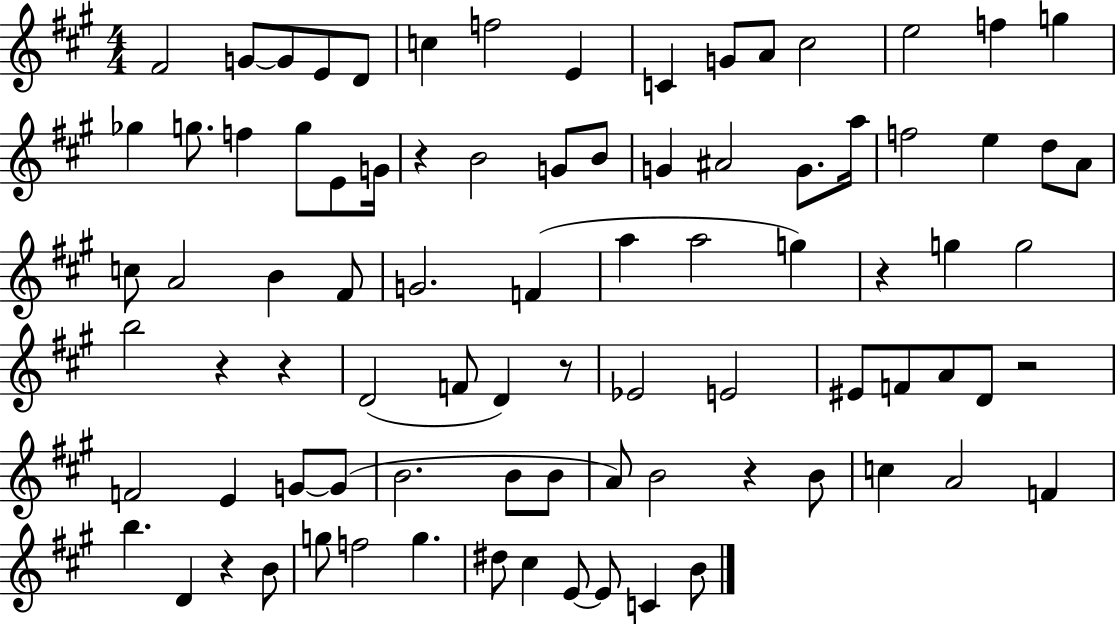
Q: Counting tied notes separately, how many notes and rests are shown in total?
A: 86